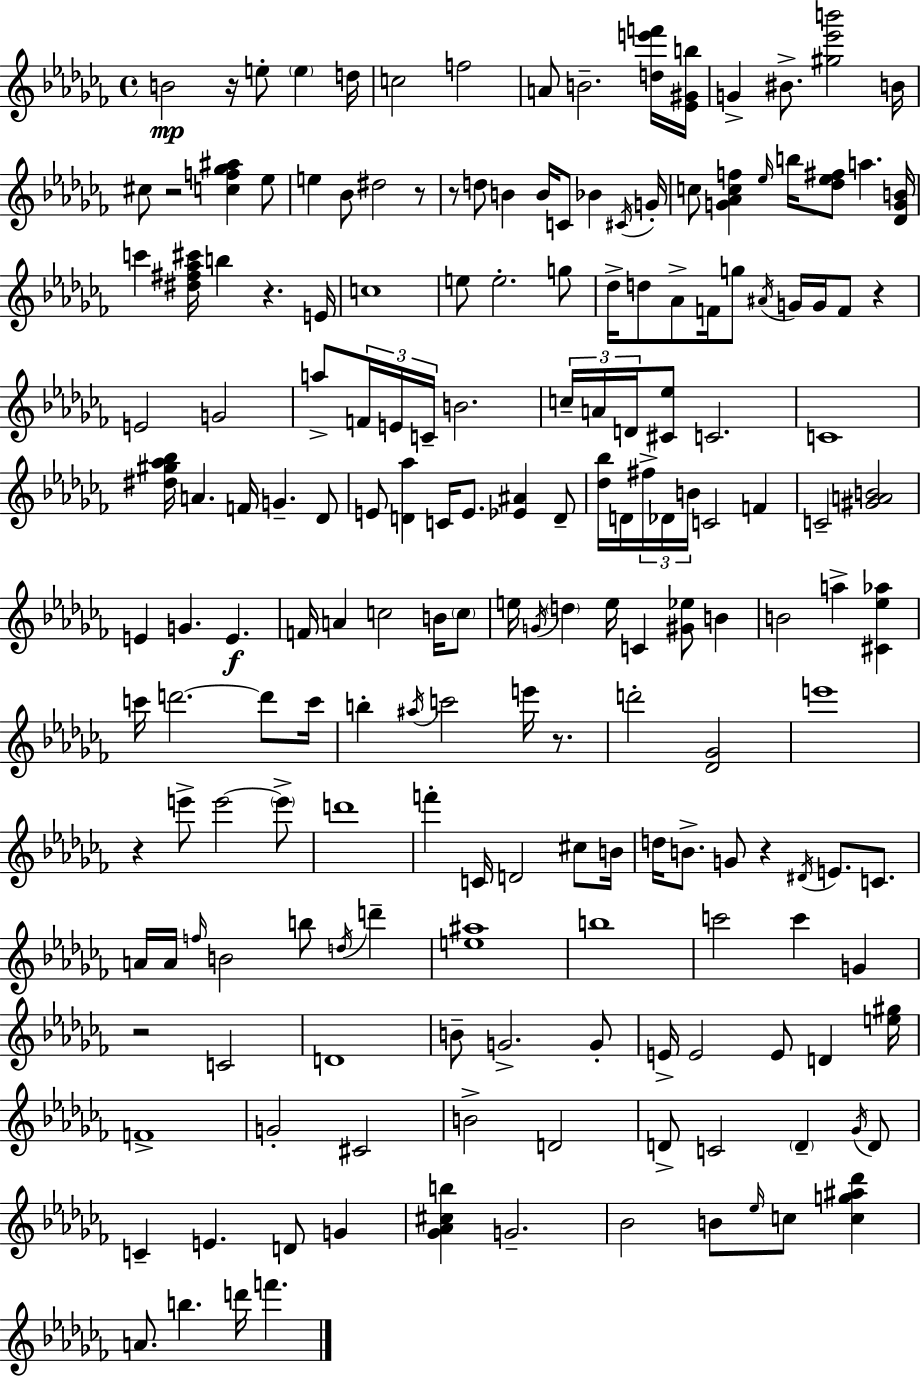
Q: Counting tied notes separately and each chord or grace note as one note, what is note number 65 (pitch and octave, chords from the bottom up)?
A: [D#5,G#5,Ab5,Bb5]